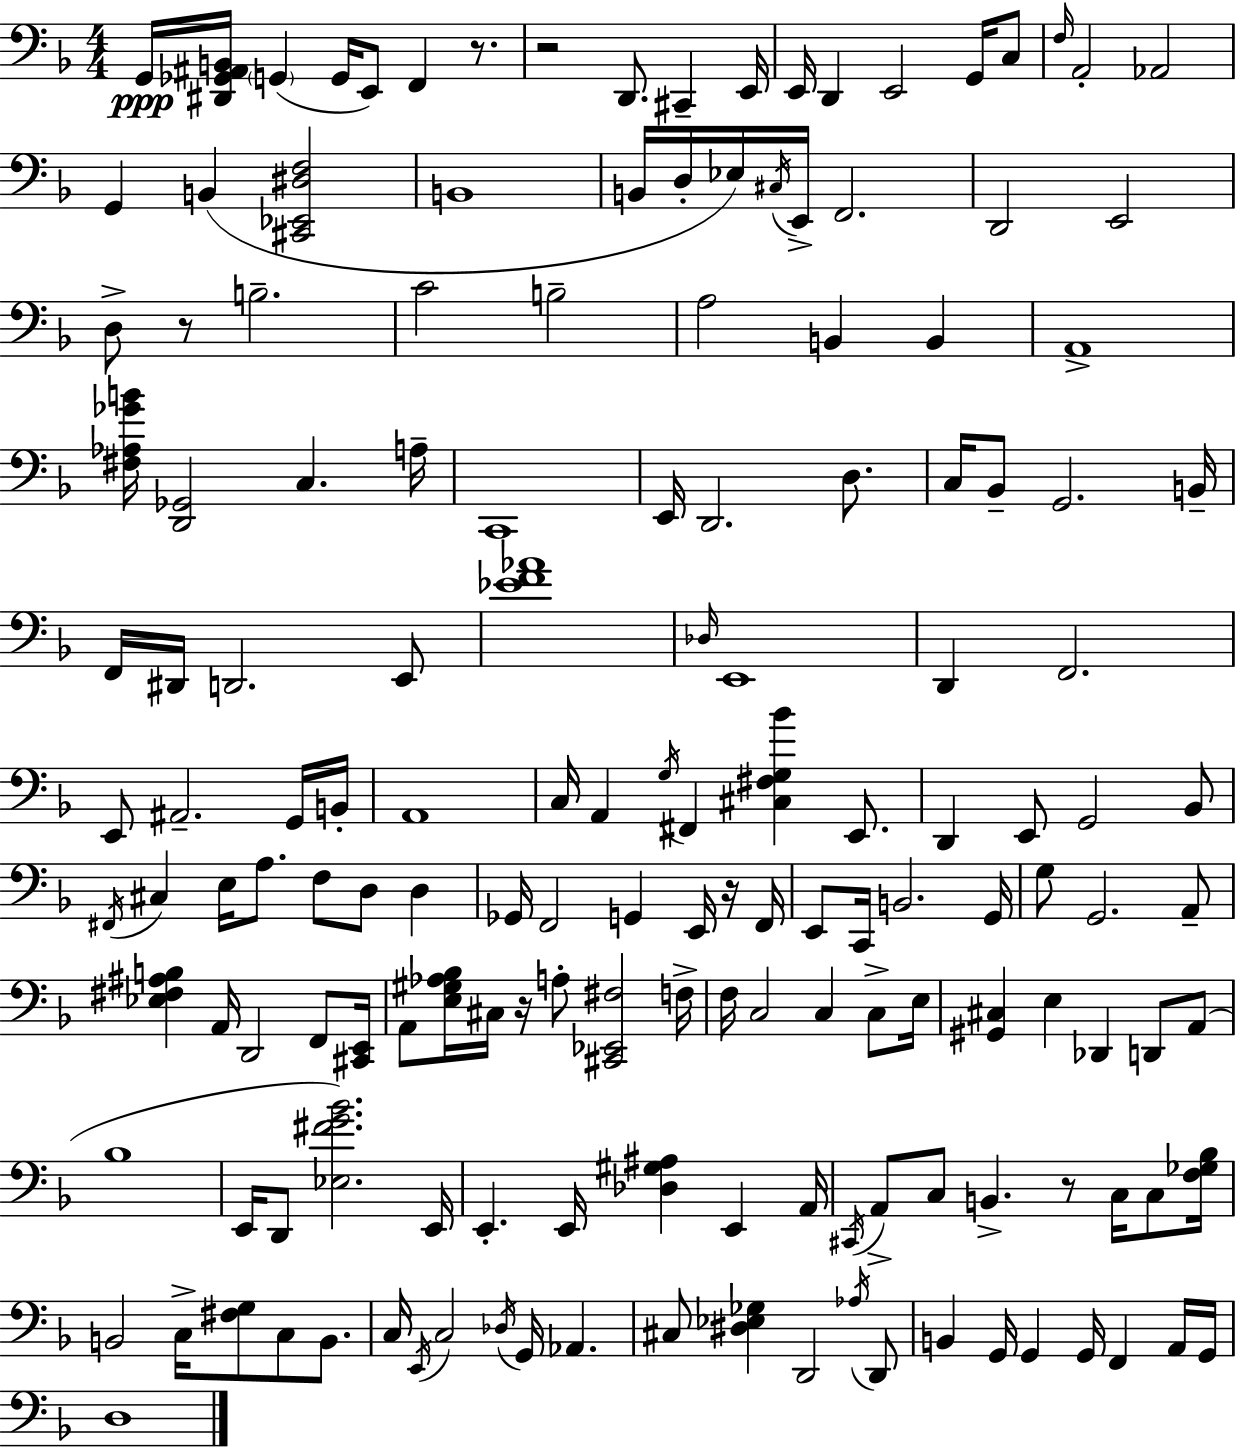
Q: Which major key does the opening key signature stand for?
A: F major